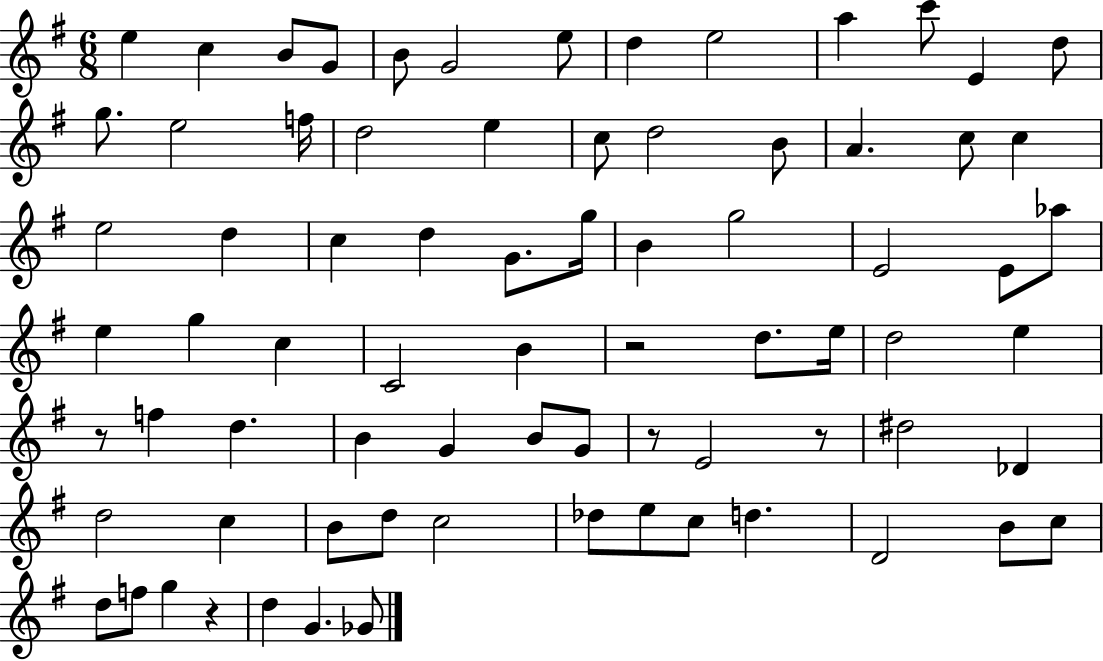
X:1
T:
M:6/8
L:1/8
K:G
e2 c2 B G | B G4 e | d2 e4 | a2 c' E2 d |
g3/2 e4 =f/2 | d4 e2 | c d4 B | A3 c c2 |
e4 d2 | c2 d2 G3/2 g/2 | B2 g4 | E4 E _a |
e2 g2 c2 | C4 B2 | z4 d3/2 e/2 | d4 e2 |
z =f2 d3 | B2 G2 B G | z E4 z | ^d4 _D2 |
d4 c2 | B d c4 | _d e c =d3 | D4 B c |
d =f g2 z2 | d2 G3 _G |]